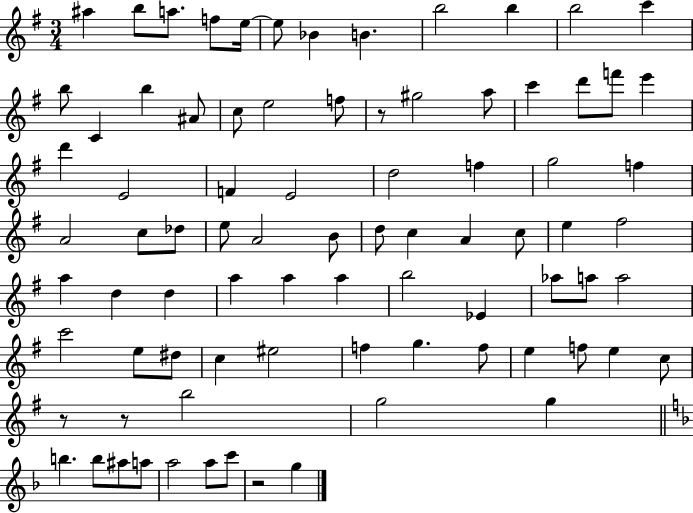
X:1
T:
M:3/4
L:1/8
K:G
^a2 b =a3/2 =f e/2- | e _B2 =B3 | b4 b2 | b4 c'2 |
b C2 b2 ^A | c e4 =f | z ^g4 a | c'2 d' =f' e'2 |
d'2 E4 | =F2 E4 | d4 =f2 | g4 =f2 |
A4 c _d | e A4 B | d c2 A2 c | e2 f4 |
a2 d2 d2 | a2 a2 a2 | b4 _E2 | _a =a =a4 |
c'4 e ^d | c2 ^e4 | =f2 g3 =f | e2 =f e2 c |
z z b4 | g4 g2 ||
K:F
=b3 =b ^a =a | a4 a c' | z4 g2 |]